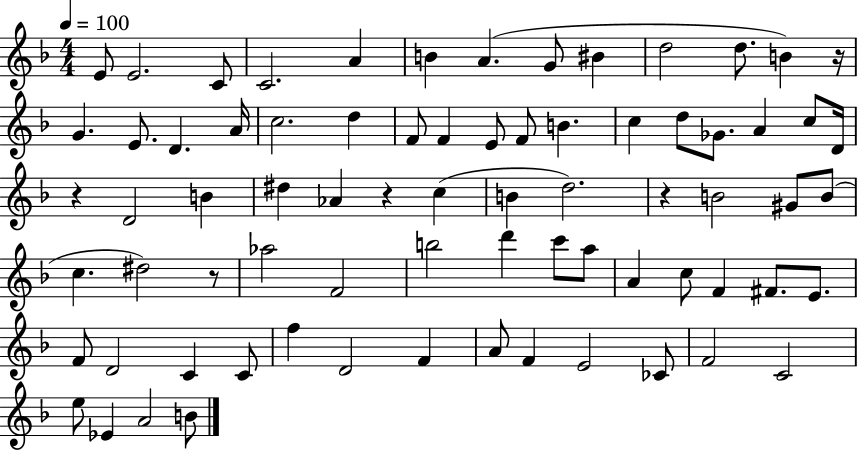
{
  \clef treble
  \numericTimeSignature
  \time 4/4
  \key f \major
  \tempo 4 = 100
  e'8 e'2. c'8 | c'2. a'4 | b'4 a'4.( g'8 bis'4 | d''2 d''8. b'4) r16 | \break g'4. e'8. d'4. a'16 | c''2. d''4 | f'8 f'4 e'8 f'8 b'4. | c''4 d''8 ges'8. a'4 c''8 d'16 | \break r4 d'2 b'4 | dis''4 aes'4 r4 c''4( | b'4 d''2.) | r4 b'2 gis'8 b'8( | \break c''4. dis''2) r8 | aes''2 f'2 | b''2 d'''4 c'''8 a''8 | a'4 c''8 f'4 fis'8. e'8. | \break f'8 d'2 c'4 c'8 | f''4 d'2 f'4 | a'8 f'4 e'2 ces'8 | f'2 c'2 | \break e''8 ees'4 a'2 b'8 | \bar "|."
}